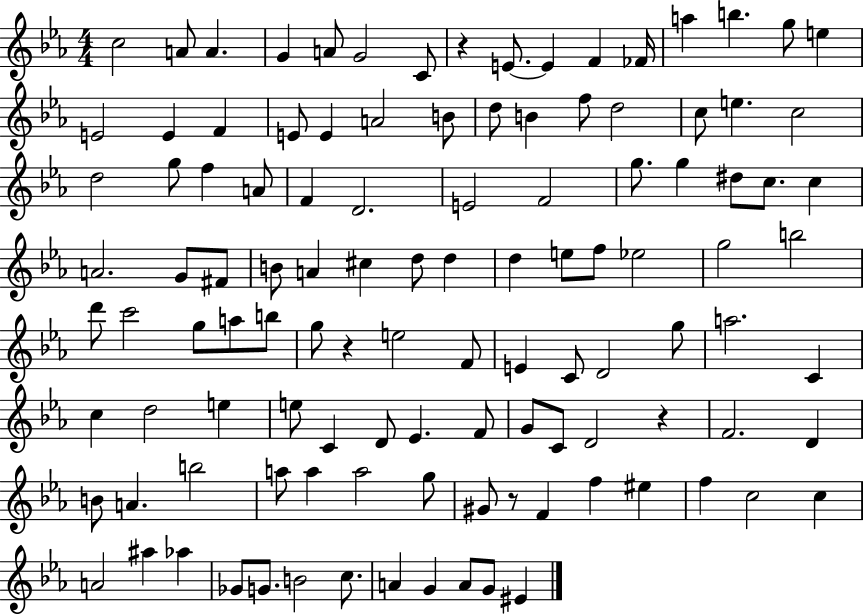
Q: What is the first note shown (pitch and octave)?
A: C5